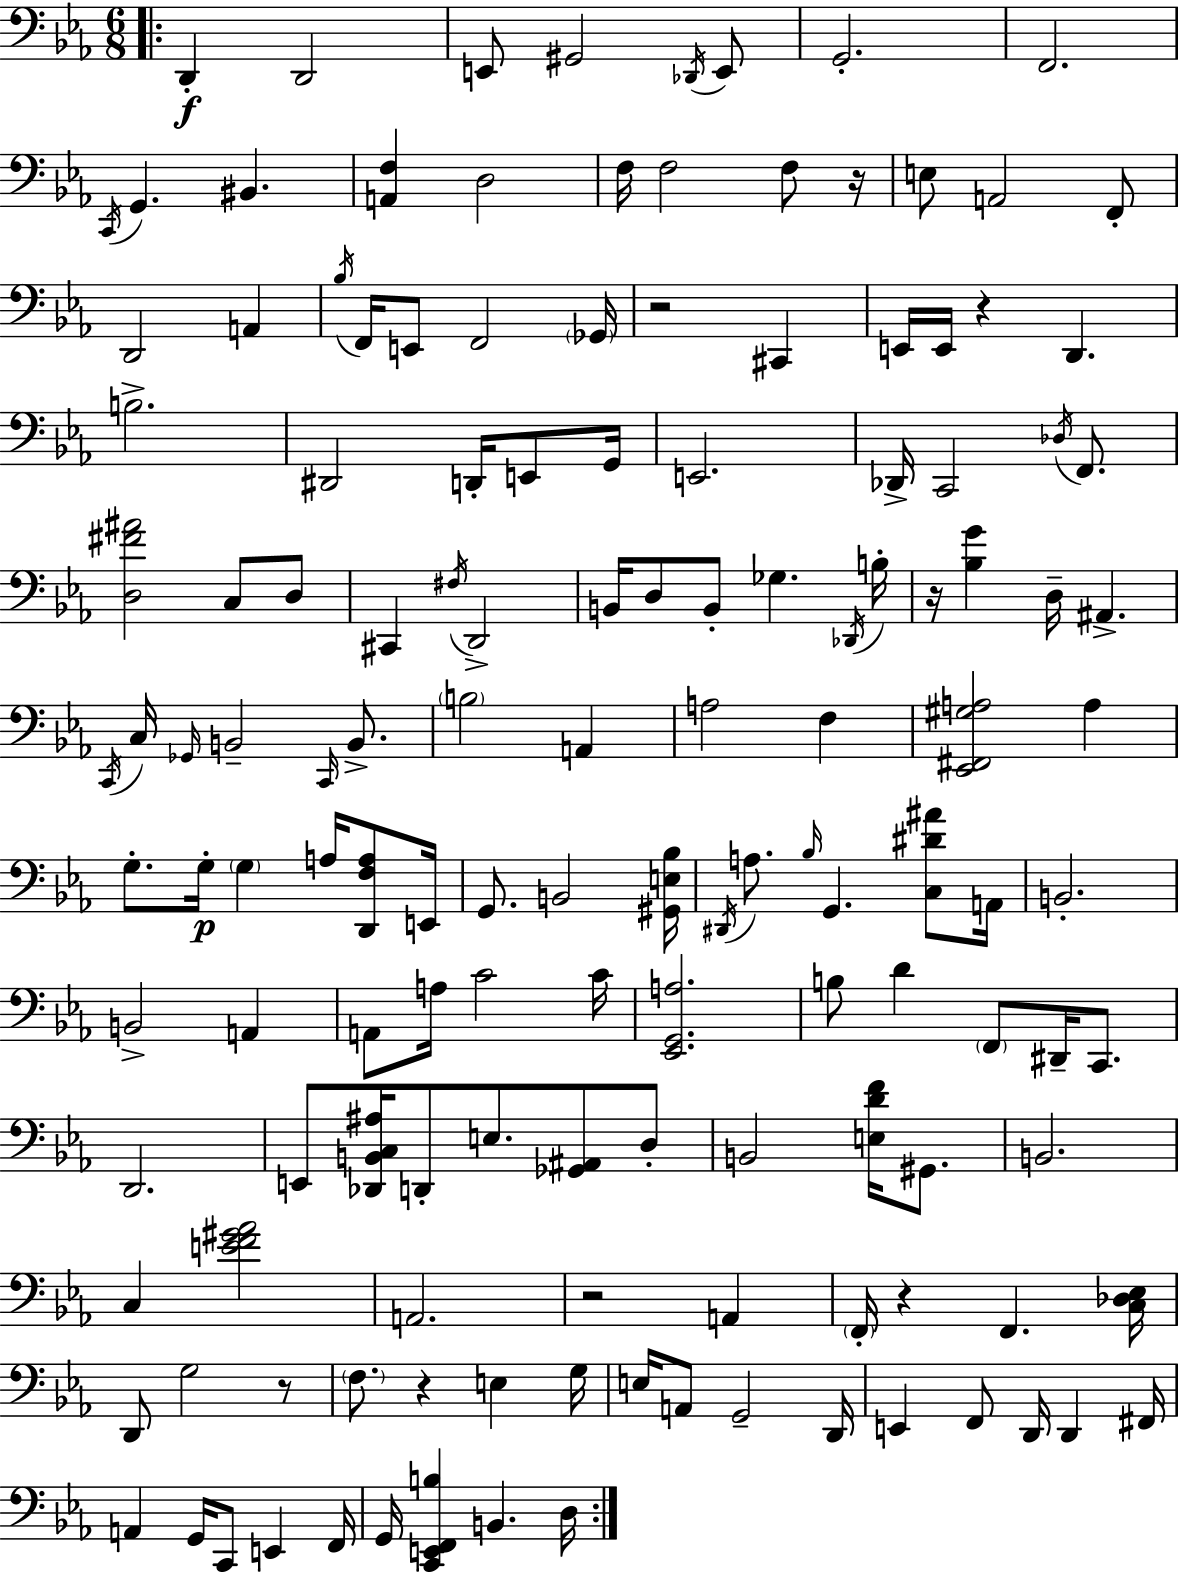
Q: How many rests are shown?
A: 8